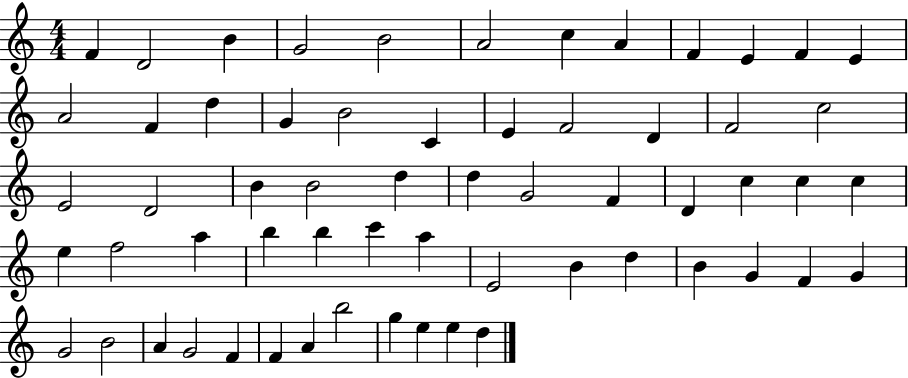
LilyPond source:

{
  \clef treble
  \numericTimeSignature
  \time 4/4
  \key c \major
  f'4 d'2 b'4 | g'2 b'2 | a'2 c''4 a'4 | f'4 e'4 f'4 e'4 | \break a'2 f'4 d''4 | g'4 b'2 c'4 | e'4 f'2 d'4 | f'2 c''2 | \break e'2 d'2 | b'4 b'2 d''4 | d''4 g'2 f'4 | d'4 c''4 c''4 c''4 | \break e''4 f''2 a''4 | b''4 b''4 c'''4 a''4 | e'2 b'4 d''4 | b'4 g'4 f'4 g'4 | \break g'2 b'2 | a'4 g'2 f'4 | f'4 a'4 b''2 | g''4 e''4 e''4 d''4 | \break \bar "|."
}